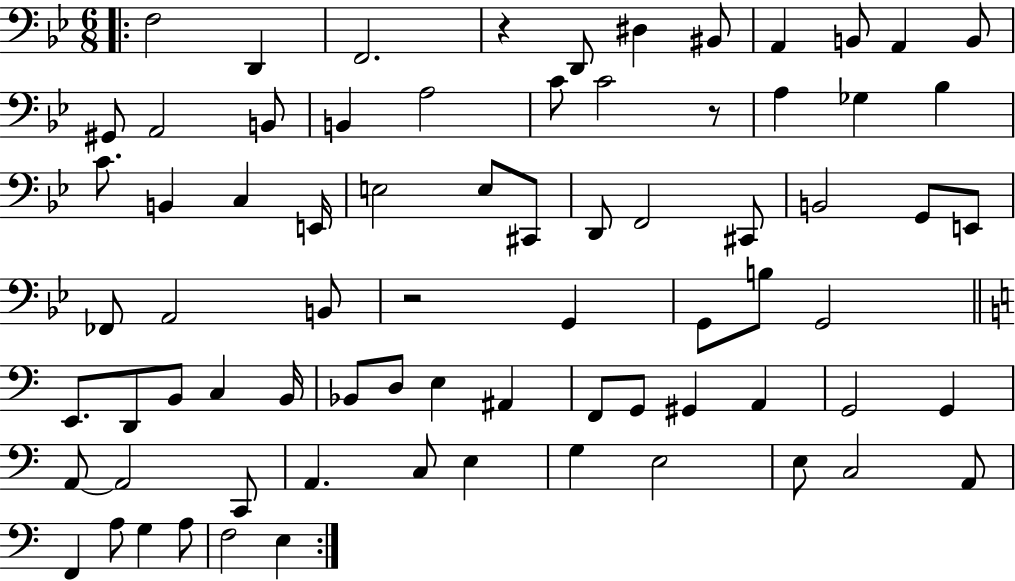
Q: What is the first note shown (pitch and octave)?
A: F3